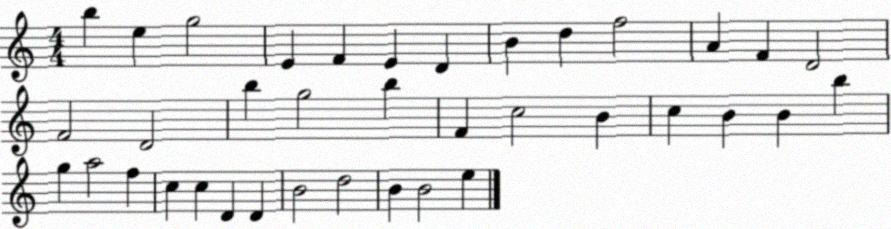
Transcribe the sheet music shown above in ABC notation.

X:1
T:
M:4/4
L:1/8
K:C
b2 e2 g4 | E2 F2 E2 D2 | B2 d2 f4 | A2 F2 D4 |
F4 D4 | b2 g4 b2 | F2 c4 B2 | c2 B2 B2 b2 |
g2 a4 f2 | c2 c2 D2 D2 | B4 d4 | B2 B4 e2 |]